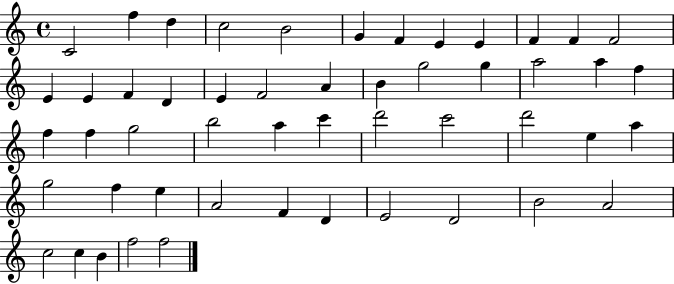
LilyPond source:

{
  \clef treble
  \time 4/4
  \defaultTimeSignature
  \key c \major
  c'2 f''4 d''4 | c''2 b'2 | g'4 f'4 e'4 e'4 | f'4 f'4 f'2 | \break e'4 e'4 f'4 d'4 | e'4 f'2 a'4 | b'4 g''2 g''4 | a''2 a''4 f''4 | \break f''4 f''4 g''2 | b''2 a''4 c'''4 | d'''2 c'''2 | d'''2 e''4 a''4 | \break g''2 f''4 e''4 | a'2 f'4 d'4 | e'2 d'2 | b'2 a'2 | \break c''2 c''4 b'4 | f''2 f''2 | \bar "|."
}